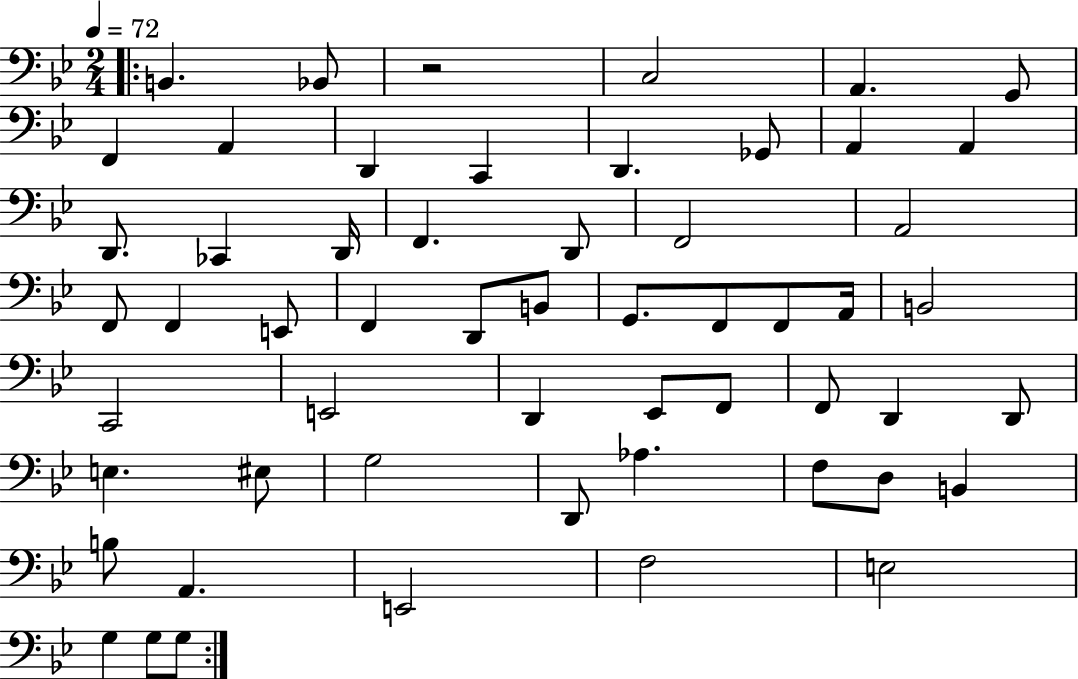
{
  \clef bass
  \numericTimeSignature
  \time 2/4
  \key bes \major
  \tempo 4 = 72
  \repeat volta 2 { \bar ".|:" b,4. bes,8 | r2 | c2 | a,4. g,8 | \break f,4 a,4 | d,4 c,4 | d,4. ges,8 | a,4 a,4 | \break d,8. ces,4 d,16 | f,4. d,8 | f,2 | a,2 | \break f,8 f,4 e,8 | f,4 d,8 b,8 | g,8. f,8 f,8 a,16 | b,2 | \break c,2 | e,2 | d,4 ees,8 f,8 | f,8 d,4 d,8 | \break e4. eis8 | g2 | d,8 aes4. | f8 d8 b,4 | \break b8 a,4. | e,2 | f2 | e2 | \break g4 g8 g8 | }
}